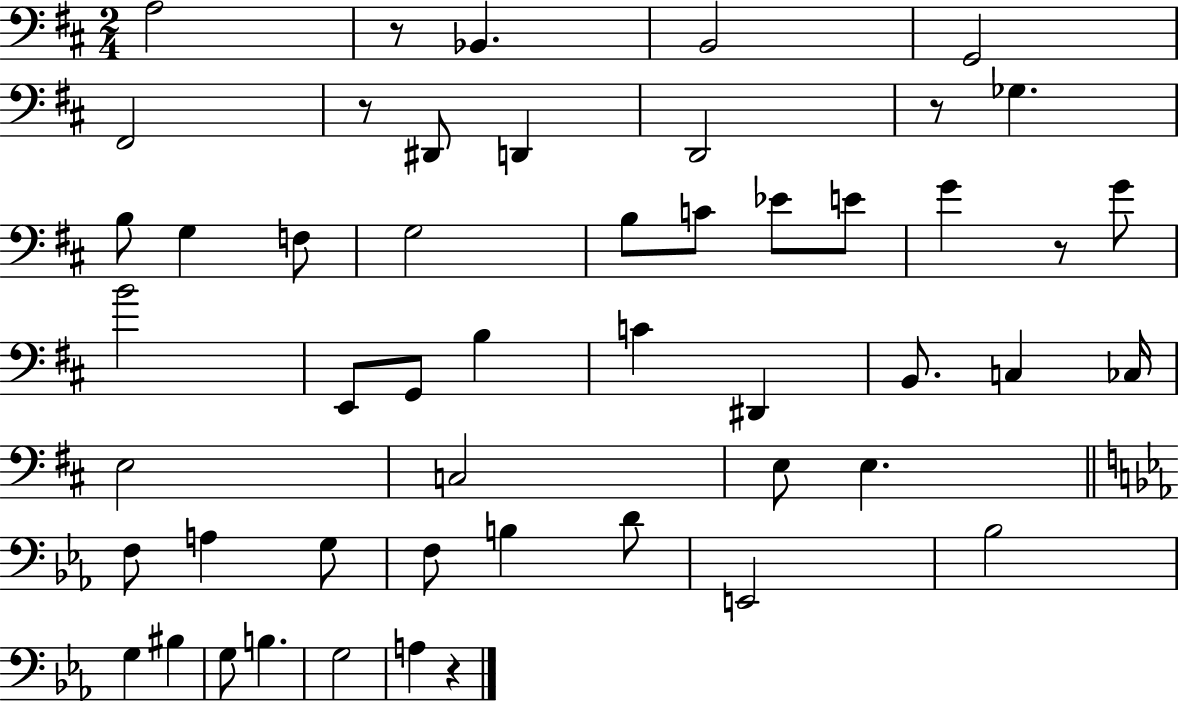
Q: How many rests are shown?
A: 5